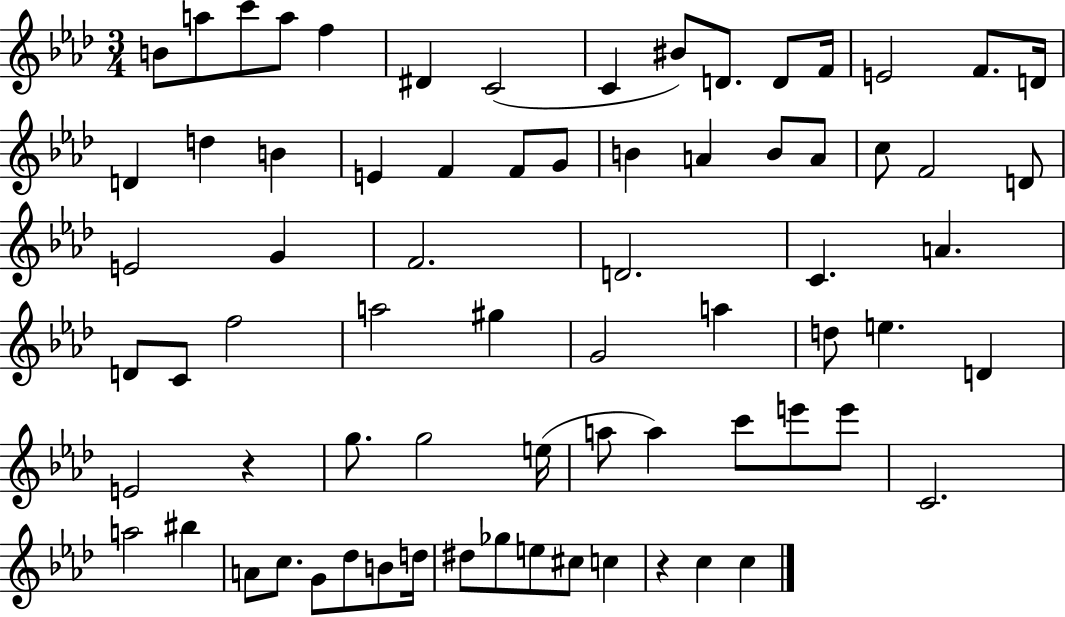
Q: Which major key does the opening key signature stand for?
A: Ab major